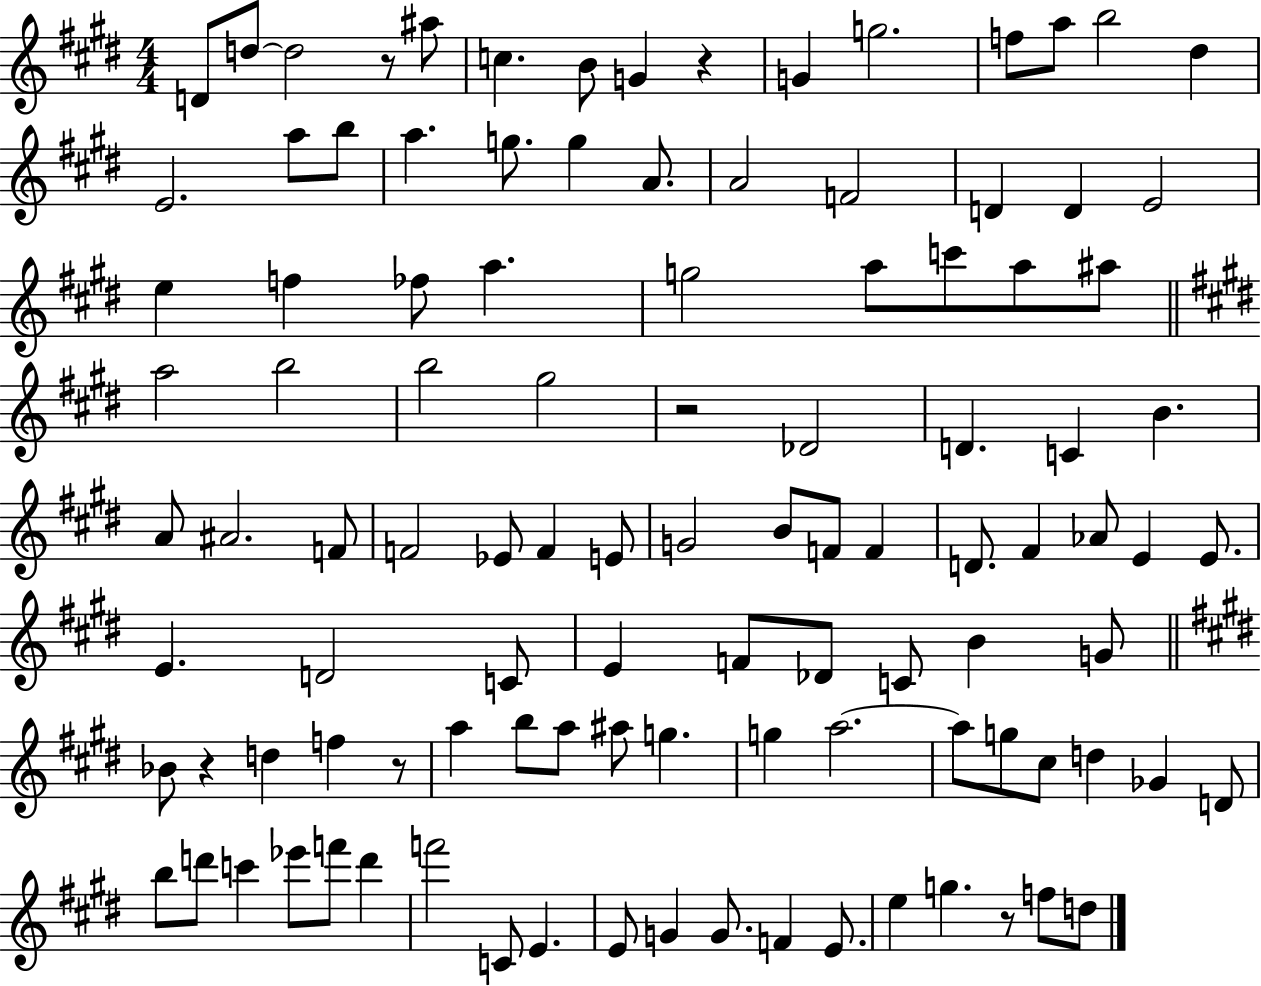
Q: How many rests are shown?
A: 6